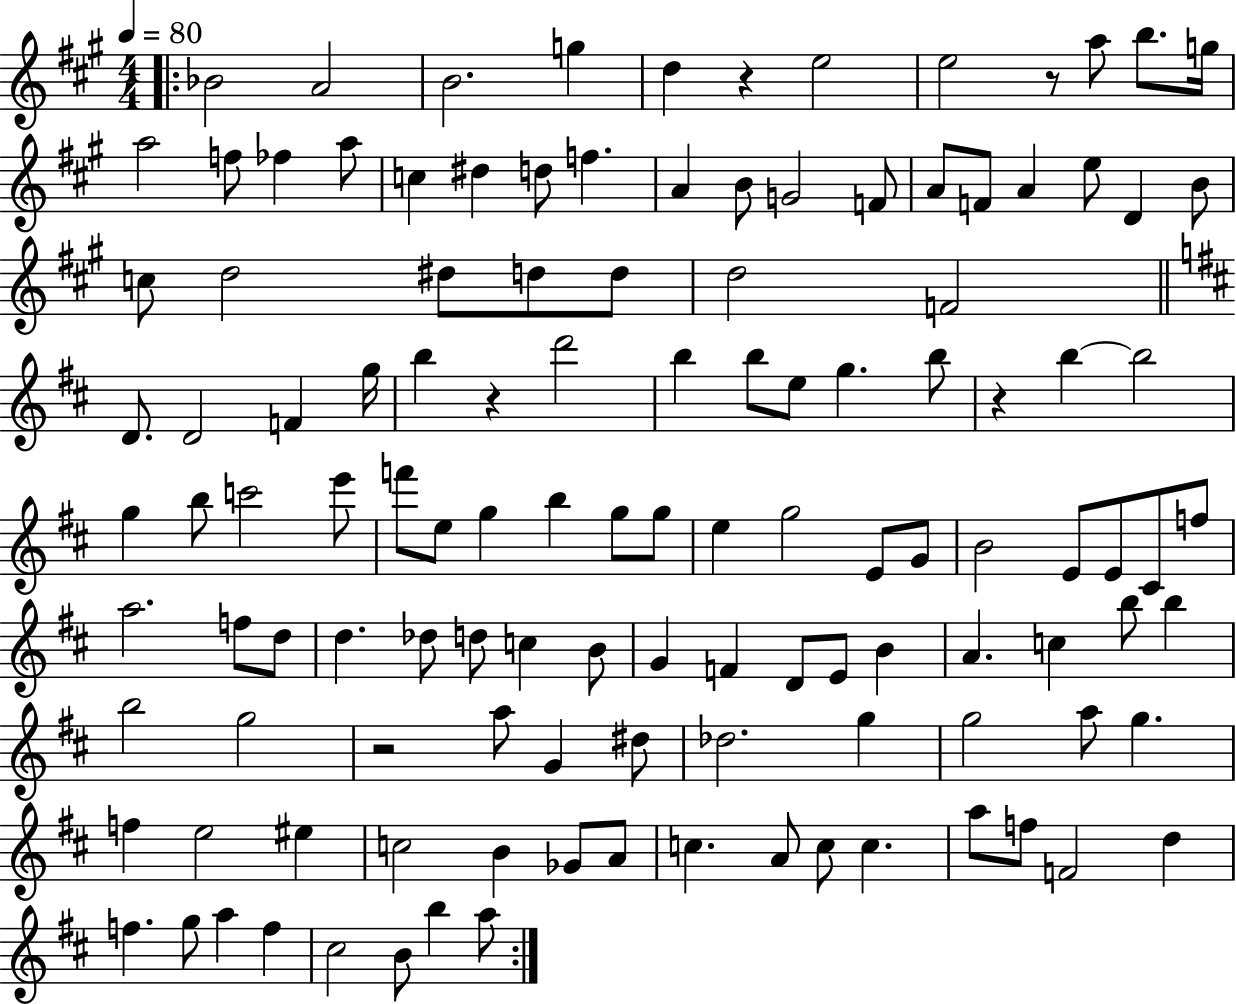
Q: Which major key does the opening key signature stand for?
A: A major